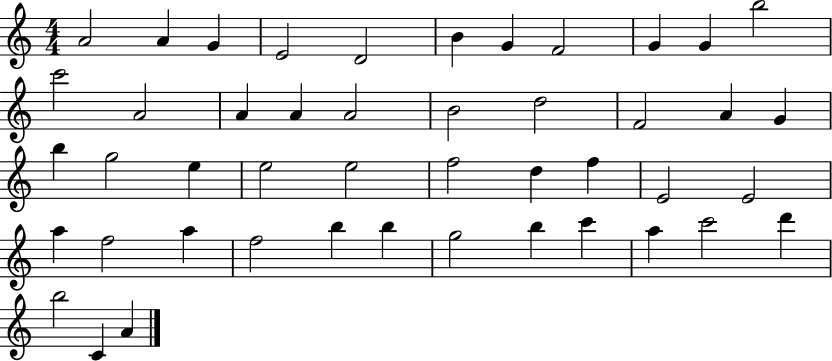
X:1
T:
M:4/4
L:1/8
K:C
A4 A2 G2 | E4 D4 | B2 G2 F4 | G2 G2 b4 |
c'4 A4 | A2 A2 A4 | B4 d4 | F4 A2 G2 |
b2 g4 e2 | e4 e4 | f4 d2 f2 | E4 E4 |
a2 f4 a2 | f4 b2 b2 | g4 b2 c'2 | a2 c'4 d'2 |
b4 C2 A2 |]